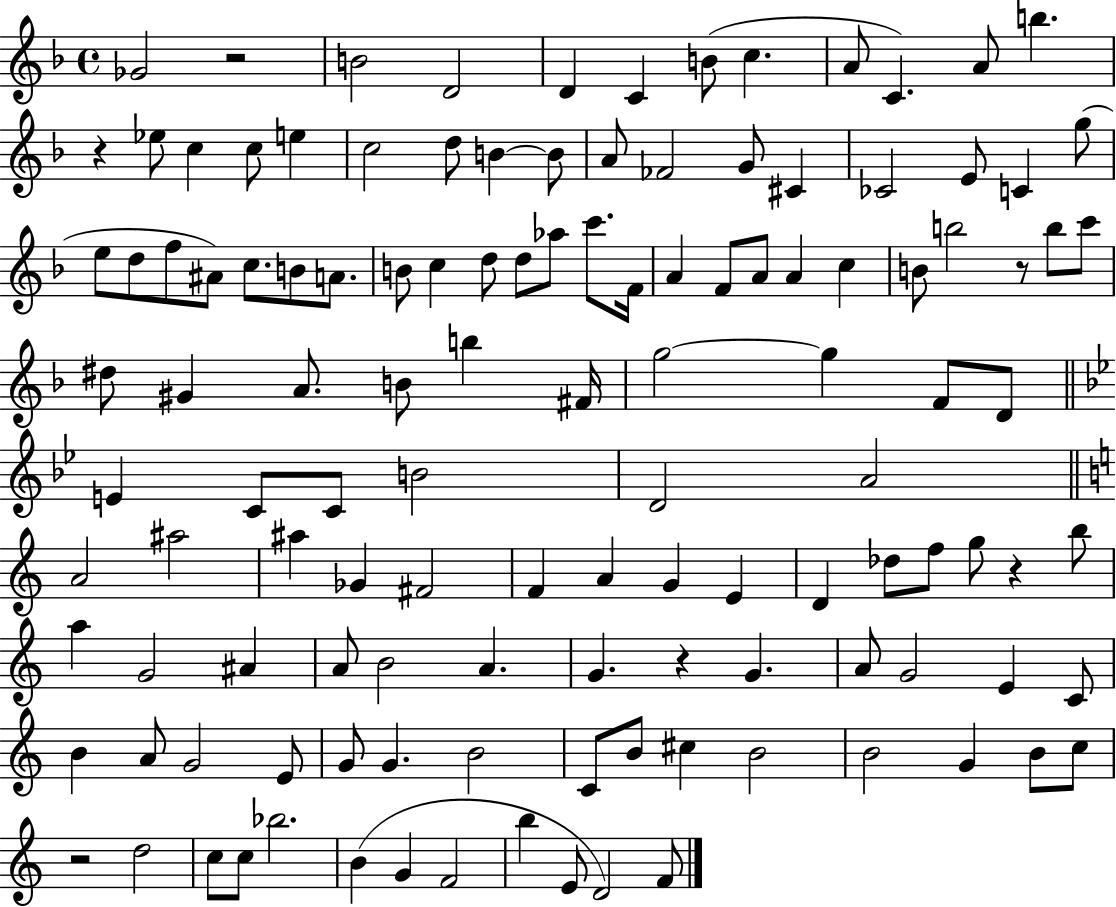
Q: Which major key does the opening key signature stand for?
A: F major